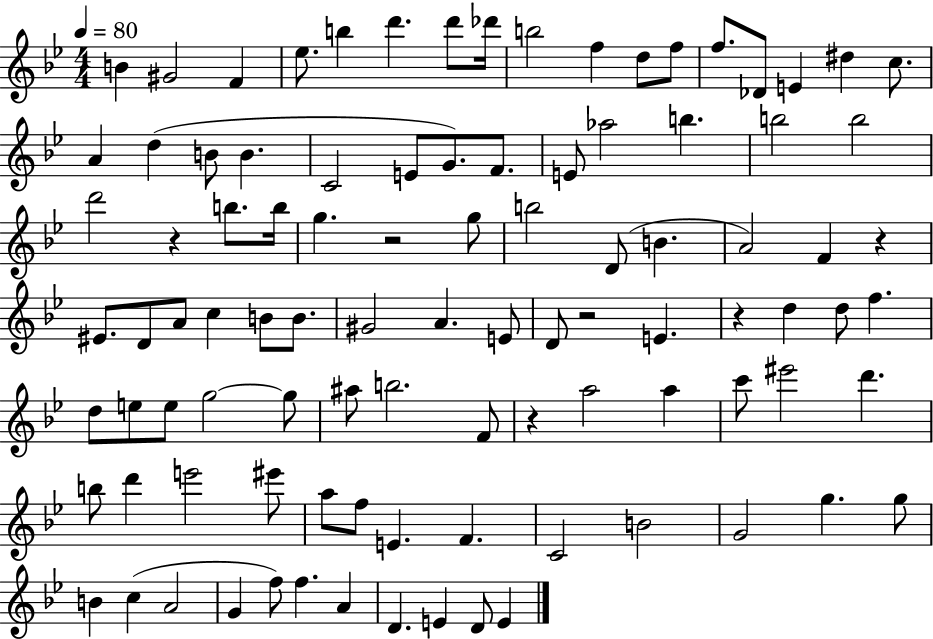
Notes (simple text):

B4/q G#4/h F4/q Eb5/e. B5/q D6/q. D6/e Db6/s B5/h F5/q D5/e F5/e F5/e. Db4/e E4/q D#5/q C5/e. A4/q D5/q B4/e B4/q. C4/h E4/e G4/e. F4/e. E4/e Ab5/h B5/q. B5/h B5/h D6/h R/q B5/e. B5/s G5/q. R/h G5/e B5/h D4/e B4/q. A4/h F4/q R/q E#4/e. D4/e A4/e C5/q B4/e B4/e. G#4/h A4/q. E4/e D4/e R/h E4/q. R/q D5/q D5/e F5/q. D5/e E5/e E5/e G5/h G5/e A#5/e B5/h. F4/e R/q A5/h A5/q C6/e E#6/h D6/q. B5/e D6/q E6/h E#6/e A5/e F5/e E4/q. F4/q. C4/h B4/h G4/h G5/q. G5/e B4/q C5/q A4/h G4/q F5/e F5/q. A4/q D4/q. E4/q D4/e E4/q